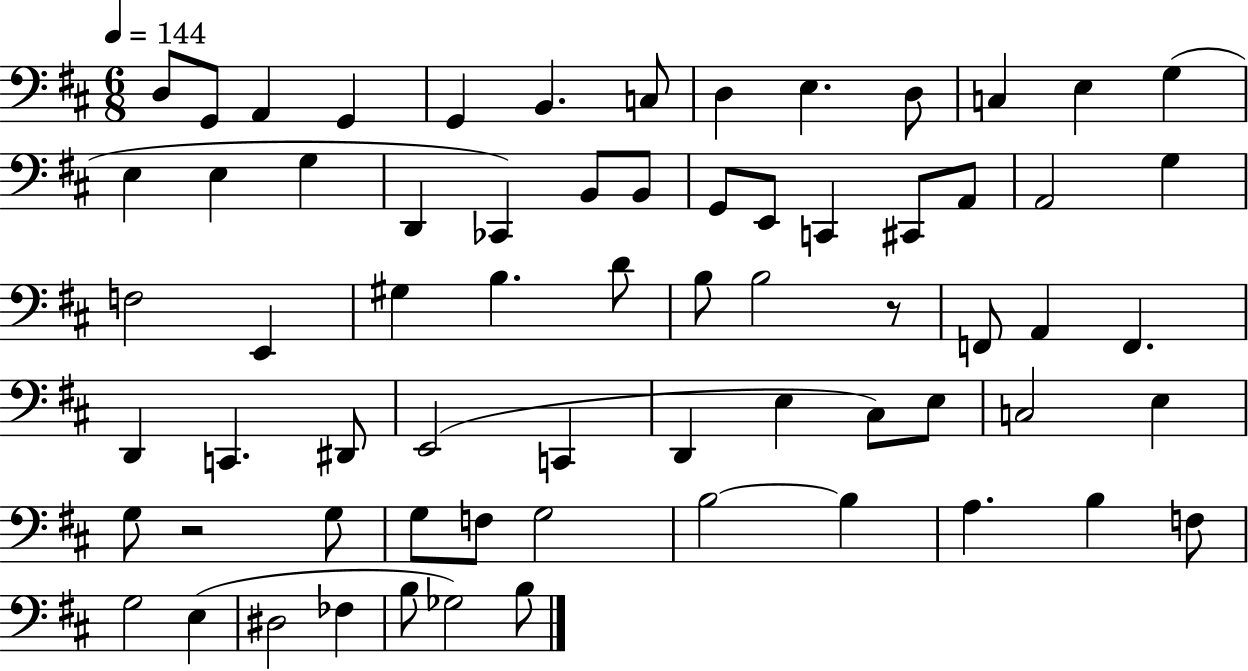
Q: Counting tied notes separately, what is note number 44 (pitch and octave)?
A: E3